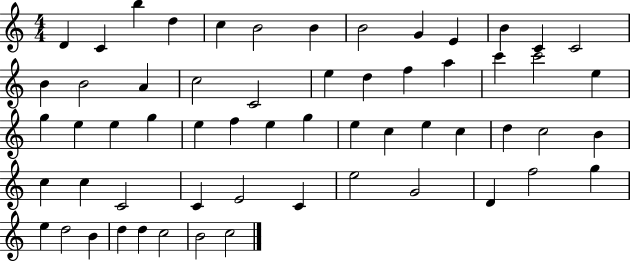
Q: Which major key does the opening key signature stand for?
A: C major